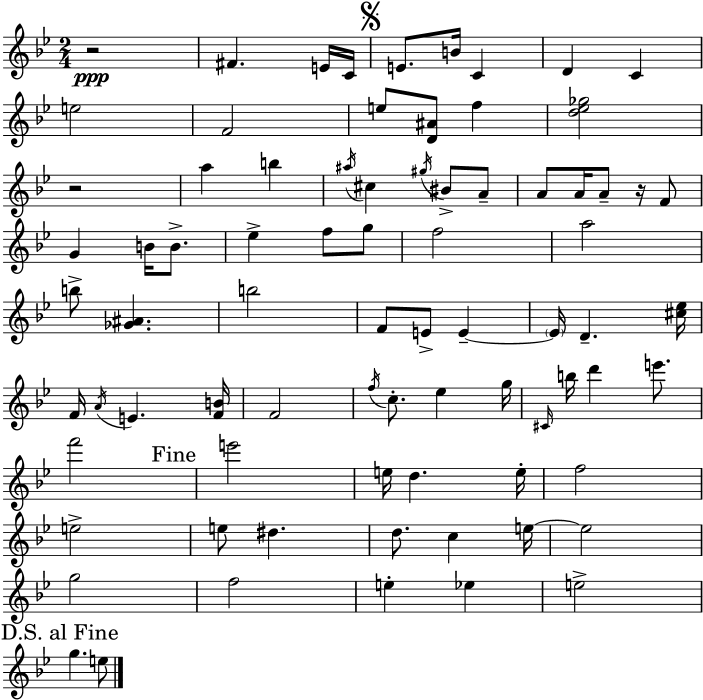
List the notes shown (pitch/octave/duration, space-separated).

R/h F#4/q. E4/s C4/s E4/e. B4/s C4/q D4/q C4/q E5/h F4/h E5/e [D4,A#4]/e F5/q [D5,Eb5,Gb5]/h R/h A5/q B5/q {A#5/s} C#5/q {G#5/s} B#4/e A4/e A4/e A4/s A4/e R/s F4/e G4/q B4/s B4/e. Eb5/q F5/e G5/e F5/h A5/h B5/e [Gb4,A#4]/q. B5/h F4/e E4/e E4/q E4/s D4/q. [C#5,Eb5]/s F4/s {A4/s} E4/q. [F4,B4]/s F4/h {F5/s} C5/e. Eb5/q G5/s {C#4/s} B5/s D6/q E6/e. F6/h E6/h E5/s D5/q. E5/s F5/h E5/h E5/e D#5/q. D5/e. C5/q E5/s E5/h G5/h F5/h E5/q Eb5/q E5/h G5/q. E5/e